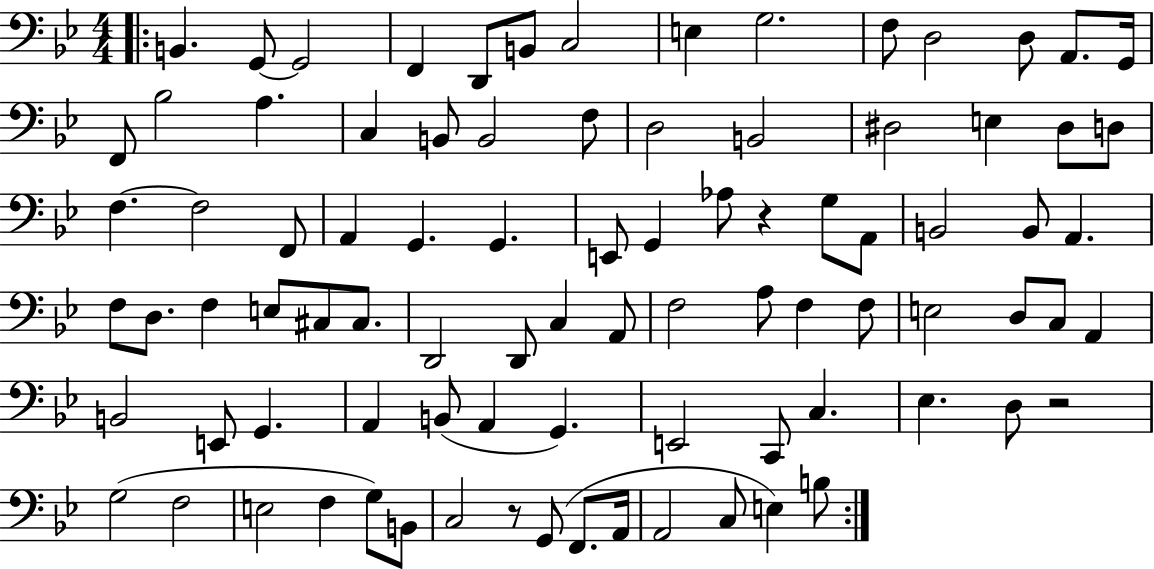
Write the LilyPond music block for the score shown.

{
  \clef bass
  \numericTimeSignature
  \time 4/4
  \key bes \major
  \repeat volta 2 { \bar ".|:" b,4. g,8~ g,2 | f,4 d,8 b,8 c2 | e4 g2. | f8 d2 d8 a,8. g,16 | \break f,8 bes2 a4. | c4 b,8 b,2 f8 | d2 b,2 | dis2 e4 dis8 d8 | \break f4.~ f2 f,8 | a,4 g,4. g,4. | e,8 g,4 aes8 r4 g8 a,8 | b,2 b,8 a,4. | \break f8 d8. f4 e8 cis8 cis8. | d,2 d,8 c4 a,8 | f2 a8 f4 f8 | e2 d8 c8 a,4 | \break b,2 e,8 g,4. | a,4 b,8( a,4 g,4.) | e,2 c,8 c4. | ees4. d8 r2 | \break g2( f2 | e2 f4 g8) b,8 | c2 r8 g,8( f,8. a,16 | a,2 c8 e4) b8 | \break }
}